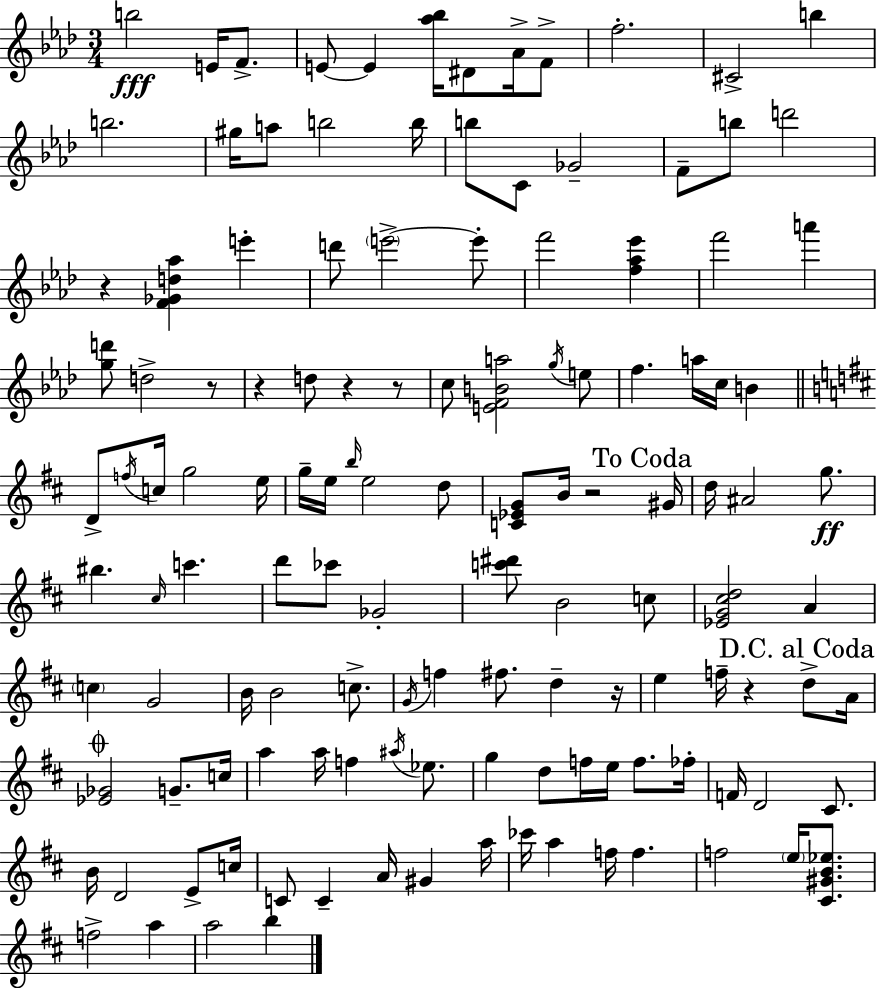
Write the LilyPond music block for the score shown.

{
  \clef treble
  \numericTimeSignature
  \time 3/4
  \key f \minor
  b''2\fff e'16 f'8.-> | e'8~ e'4 <aes'' bes''>16 dis'8 aes'16-> f'8-> | f''2.-. | cis'2-> b''4 | \break b''2. | gis''16 a''8 b''2 b''16 | b''8 c'8 ges'2-- | f'8-- b''8 d'''2 | \break r4 <f' ges' d'' aes''>4 e'''4-. | d'''8 \parenthesize e'''2->~ e'''8-. | f'''2 <f'' aes'' ees'''>4 | f'''2 a'''4 | \break <g'' d'''>8 d''2-> r8 | r4 d''8 r4 r8 | c''8 <e' f' b' a''>2 \acciaccatura { g''16 } e''8 | f''4. a''16 c''16 b'4 | \break \bar "||" \break \key b \minor d'8-> \acciaccatura { f''16 } c''16 g''2 e''16 | g''16-- e''16 \grace { b''16 } e''2 d''8 | <c' ees' g'>8 b'16 r2 gis'16 | \once \override Score.RehearsalMark.break-visibility = #begin-of-line-invisible \once \override Score.RehearsalMark.self-alignment-X = #RIGHT \mark "To Coda" d''16 ais'2 g''8.\ff | \break bis''4. \grace { cis''16 } c'''4. | d'''8 ces'''8 ges'2-. | <c''' dis'''>8 b'2 c''8 | <ees' g' cis'' d''>2 a'4 | \break \parenthesize c''4 g'2 | b'16 b'2 c''8.-> | \acciaccatura { g'16 } f''4 fis''8. d''4-- r16 | e''4 f''16-- r4 d''8-> a'16 | \break \once \override Score.RehearsalMark.break-visibility = #begin-of-line-invisible \once \override Score.RehearsalMark.self-alignment-X = #RIGHT \mark "D.C. al Coda" <>^\markup { \musicglyph "scripts.coda" } <ees' ges'>2 g'8.-- c''16 | a''4 a''16 f''4 \acciaccatura { ais''16 } ees''8. | g''4 d''8 f''16 e''16 f''8. fes''16-. | f'16 d'2 cis'8. | \break b'16 d'2 e'8-> c''16 | c'8 c'4-- a'16 gis'4 a''16 | ces'''16 a''4 f''16 f''4. | f''2 \parenthesize e''16 <cis' gis' b' ees''>8. | \break f''2-> a''4 | a''2 b''4 | \bar "|."
}